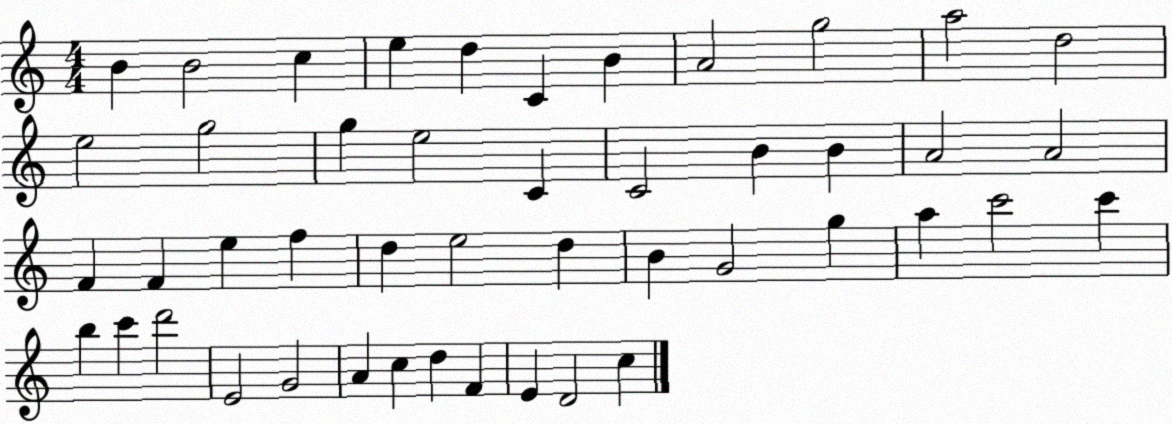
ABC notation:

X:1
T:
M:4/4
L:1/8
K:C
B2 B4 c2 | e2 d2 C2 B2 | A4 g4 | a4 d4 |
e4 g4 | g2 e4 C2 | C4 B2 B2 | A4 A4 |
F2 F2 e2 f2 | d2 e4 d2 | B2 G4 g2 | a2 c'4 c'2 |
b2 c'2 d'4 | E4 G4 | A2 c2 d2 F2 | E2 D4 c2 |]